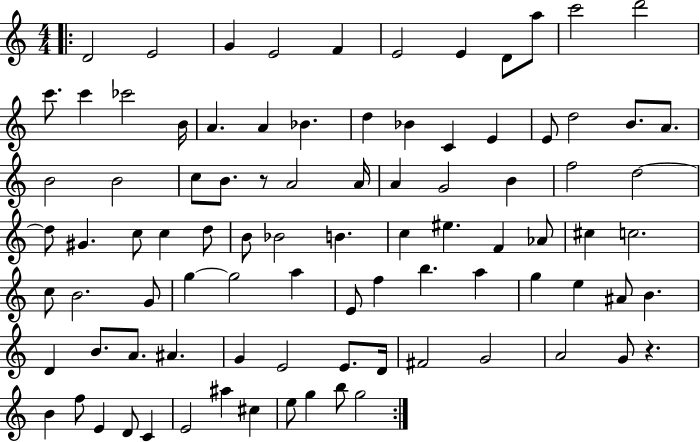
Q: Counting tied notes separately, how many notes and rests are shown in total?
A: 91